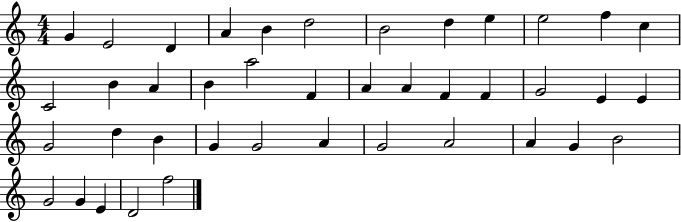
X:1
T:
M:4/4
L:1/8
K:C
G2 E4 D2 | A2 B2 d4 | B4 d2 e2 | e4 f2 c2 |
C4 B2 A2 | B2 a4 F2 | A2 A2 F2 F2 | G4 E2 E2 |
G4 d2 B2 | G2 G4 A2 | G4 A4 | A2 G2 B4 |
G4 G2 E2 | D4 f4 |]